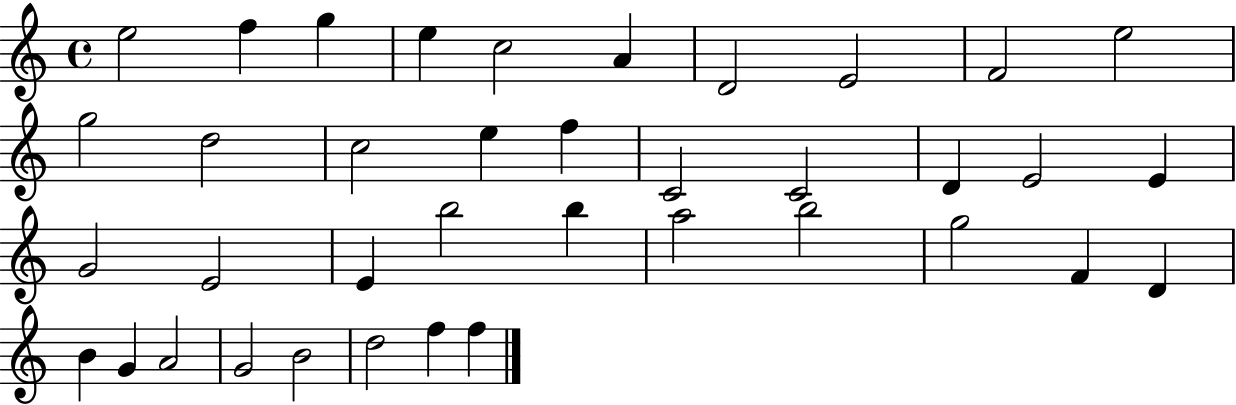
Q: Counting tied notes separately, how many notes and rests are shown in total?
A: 38